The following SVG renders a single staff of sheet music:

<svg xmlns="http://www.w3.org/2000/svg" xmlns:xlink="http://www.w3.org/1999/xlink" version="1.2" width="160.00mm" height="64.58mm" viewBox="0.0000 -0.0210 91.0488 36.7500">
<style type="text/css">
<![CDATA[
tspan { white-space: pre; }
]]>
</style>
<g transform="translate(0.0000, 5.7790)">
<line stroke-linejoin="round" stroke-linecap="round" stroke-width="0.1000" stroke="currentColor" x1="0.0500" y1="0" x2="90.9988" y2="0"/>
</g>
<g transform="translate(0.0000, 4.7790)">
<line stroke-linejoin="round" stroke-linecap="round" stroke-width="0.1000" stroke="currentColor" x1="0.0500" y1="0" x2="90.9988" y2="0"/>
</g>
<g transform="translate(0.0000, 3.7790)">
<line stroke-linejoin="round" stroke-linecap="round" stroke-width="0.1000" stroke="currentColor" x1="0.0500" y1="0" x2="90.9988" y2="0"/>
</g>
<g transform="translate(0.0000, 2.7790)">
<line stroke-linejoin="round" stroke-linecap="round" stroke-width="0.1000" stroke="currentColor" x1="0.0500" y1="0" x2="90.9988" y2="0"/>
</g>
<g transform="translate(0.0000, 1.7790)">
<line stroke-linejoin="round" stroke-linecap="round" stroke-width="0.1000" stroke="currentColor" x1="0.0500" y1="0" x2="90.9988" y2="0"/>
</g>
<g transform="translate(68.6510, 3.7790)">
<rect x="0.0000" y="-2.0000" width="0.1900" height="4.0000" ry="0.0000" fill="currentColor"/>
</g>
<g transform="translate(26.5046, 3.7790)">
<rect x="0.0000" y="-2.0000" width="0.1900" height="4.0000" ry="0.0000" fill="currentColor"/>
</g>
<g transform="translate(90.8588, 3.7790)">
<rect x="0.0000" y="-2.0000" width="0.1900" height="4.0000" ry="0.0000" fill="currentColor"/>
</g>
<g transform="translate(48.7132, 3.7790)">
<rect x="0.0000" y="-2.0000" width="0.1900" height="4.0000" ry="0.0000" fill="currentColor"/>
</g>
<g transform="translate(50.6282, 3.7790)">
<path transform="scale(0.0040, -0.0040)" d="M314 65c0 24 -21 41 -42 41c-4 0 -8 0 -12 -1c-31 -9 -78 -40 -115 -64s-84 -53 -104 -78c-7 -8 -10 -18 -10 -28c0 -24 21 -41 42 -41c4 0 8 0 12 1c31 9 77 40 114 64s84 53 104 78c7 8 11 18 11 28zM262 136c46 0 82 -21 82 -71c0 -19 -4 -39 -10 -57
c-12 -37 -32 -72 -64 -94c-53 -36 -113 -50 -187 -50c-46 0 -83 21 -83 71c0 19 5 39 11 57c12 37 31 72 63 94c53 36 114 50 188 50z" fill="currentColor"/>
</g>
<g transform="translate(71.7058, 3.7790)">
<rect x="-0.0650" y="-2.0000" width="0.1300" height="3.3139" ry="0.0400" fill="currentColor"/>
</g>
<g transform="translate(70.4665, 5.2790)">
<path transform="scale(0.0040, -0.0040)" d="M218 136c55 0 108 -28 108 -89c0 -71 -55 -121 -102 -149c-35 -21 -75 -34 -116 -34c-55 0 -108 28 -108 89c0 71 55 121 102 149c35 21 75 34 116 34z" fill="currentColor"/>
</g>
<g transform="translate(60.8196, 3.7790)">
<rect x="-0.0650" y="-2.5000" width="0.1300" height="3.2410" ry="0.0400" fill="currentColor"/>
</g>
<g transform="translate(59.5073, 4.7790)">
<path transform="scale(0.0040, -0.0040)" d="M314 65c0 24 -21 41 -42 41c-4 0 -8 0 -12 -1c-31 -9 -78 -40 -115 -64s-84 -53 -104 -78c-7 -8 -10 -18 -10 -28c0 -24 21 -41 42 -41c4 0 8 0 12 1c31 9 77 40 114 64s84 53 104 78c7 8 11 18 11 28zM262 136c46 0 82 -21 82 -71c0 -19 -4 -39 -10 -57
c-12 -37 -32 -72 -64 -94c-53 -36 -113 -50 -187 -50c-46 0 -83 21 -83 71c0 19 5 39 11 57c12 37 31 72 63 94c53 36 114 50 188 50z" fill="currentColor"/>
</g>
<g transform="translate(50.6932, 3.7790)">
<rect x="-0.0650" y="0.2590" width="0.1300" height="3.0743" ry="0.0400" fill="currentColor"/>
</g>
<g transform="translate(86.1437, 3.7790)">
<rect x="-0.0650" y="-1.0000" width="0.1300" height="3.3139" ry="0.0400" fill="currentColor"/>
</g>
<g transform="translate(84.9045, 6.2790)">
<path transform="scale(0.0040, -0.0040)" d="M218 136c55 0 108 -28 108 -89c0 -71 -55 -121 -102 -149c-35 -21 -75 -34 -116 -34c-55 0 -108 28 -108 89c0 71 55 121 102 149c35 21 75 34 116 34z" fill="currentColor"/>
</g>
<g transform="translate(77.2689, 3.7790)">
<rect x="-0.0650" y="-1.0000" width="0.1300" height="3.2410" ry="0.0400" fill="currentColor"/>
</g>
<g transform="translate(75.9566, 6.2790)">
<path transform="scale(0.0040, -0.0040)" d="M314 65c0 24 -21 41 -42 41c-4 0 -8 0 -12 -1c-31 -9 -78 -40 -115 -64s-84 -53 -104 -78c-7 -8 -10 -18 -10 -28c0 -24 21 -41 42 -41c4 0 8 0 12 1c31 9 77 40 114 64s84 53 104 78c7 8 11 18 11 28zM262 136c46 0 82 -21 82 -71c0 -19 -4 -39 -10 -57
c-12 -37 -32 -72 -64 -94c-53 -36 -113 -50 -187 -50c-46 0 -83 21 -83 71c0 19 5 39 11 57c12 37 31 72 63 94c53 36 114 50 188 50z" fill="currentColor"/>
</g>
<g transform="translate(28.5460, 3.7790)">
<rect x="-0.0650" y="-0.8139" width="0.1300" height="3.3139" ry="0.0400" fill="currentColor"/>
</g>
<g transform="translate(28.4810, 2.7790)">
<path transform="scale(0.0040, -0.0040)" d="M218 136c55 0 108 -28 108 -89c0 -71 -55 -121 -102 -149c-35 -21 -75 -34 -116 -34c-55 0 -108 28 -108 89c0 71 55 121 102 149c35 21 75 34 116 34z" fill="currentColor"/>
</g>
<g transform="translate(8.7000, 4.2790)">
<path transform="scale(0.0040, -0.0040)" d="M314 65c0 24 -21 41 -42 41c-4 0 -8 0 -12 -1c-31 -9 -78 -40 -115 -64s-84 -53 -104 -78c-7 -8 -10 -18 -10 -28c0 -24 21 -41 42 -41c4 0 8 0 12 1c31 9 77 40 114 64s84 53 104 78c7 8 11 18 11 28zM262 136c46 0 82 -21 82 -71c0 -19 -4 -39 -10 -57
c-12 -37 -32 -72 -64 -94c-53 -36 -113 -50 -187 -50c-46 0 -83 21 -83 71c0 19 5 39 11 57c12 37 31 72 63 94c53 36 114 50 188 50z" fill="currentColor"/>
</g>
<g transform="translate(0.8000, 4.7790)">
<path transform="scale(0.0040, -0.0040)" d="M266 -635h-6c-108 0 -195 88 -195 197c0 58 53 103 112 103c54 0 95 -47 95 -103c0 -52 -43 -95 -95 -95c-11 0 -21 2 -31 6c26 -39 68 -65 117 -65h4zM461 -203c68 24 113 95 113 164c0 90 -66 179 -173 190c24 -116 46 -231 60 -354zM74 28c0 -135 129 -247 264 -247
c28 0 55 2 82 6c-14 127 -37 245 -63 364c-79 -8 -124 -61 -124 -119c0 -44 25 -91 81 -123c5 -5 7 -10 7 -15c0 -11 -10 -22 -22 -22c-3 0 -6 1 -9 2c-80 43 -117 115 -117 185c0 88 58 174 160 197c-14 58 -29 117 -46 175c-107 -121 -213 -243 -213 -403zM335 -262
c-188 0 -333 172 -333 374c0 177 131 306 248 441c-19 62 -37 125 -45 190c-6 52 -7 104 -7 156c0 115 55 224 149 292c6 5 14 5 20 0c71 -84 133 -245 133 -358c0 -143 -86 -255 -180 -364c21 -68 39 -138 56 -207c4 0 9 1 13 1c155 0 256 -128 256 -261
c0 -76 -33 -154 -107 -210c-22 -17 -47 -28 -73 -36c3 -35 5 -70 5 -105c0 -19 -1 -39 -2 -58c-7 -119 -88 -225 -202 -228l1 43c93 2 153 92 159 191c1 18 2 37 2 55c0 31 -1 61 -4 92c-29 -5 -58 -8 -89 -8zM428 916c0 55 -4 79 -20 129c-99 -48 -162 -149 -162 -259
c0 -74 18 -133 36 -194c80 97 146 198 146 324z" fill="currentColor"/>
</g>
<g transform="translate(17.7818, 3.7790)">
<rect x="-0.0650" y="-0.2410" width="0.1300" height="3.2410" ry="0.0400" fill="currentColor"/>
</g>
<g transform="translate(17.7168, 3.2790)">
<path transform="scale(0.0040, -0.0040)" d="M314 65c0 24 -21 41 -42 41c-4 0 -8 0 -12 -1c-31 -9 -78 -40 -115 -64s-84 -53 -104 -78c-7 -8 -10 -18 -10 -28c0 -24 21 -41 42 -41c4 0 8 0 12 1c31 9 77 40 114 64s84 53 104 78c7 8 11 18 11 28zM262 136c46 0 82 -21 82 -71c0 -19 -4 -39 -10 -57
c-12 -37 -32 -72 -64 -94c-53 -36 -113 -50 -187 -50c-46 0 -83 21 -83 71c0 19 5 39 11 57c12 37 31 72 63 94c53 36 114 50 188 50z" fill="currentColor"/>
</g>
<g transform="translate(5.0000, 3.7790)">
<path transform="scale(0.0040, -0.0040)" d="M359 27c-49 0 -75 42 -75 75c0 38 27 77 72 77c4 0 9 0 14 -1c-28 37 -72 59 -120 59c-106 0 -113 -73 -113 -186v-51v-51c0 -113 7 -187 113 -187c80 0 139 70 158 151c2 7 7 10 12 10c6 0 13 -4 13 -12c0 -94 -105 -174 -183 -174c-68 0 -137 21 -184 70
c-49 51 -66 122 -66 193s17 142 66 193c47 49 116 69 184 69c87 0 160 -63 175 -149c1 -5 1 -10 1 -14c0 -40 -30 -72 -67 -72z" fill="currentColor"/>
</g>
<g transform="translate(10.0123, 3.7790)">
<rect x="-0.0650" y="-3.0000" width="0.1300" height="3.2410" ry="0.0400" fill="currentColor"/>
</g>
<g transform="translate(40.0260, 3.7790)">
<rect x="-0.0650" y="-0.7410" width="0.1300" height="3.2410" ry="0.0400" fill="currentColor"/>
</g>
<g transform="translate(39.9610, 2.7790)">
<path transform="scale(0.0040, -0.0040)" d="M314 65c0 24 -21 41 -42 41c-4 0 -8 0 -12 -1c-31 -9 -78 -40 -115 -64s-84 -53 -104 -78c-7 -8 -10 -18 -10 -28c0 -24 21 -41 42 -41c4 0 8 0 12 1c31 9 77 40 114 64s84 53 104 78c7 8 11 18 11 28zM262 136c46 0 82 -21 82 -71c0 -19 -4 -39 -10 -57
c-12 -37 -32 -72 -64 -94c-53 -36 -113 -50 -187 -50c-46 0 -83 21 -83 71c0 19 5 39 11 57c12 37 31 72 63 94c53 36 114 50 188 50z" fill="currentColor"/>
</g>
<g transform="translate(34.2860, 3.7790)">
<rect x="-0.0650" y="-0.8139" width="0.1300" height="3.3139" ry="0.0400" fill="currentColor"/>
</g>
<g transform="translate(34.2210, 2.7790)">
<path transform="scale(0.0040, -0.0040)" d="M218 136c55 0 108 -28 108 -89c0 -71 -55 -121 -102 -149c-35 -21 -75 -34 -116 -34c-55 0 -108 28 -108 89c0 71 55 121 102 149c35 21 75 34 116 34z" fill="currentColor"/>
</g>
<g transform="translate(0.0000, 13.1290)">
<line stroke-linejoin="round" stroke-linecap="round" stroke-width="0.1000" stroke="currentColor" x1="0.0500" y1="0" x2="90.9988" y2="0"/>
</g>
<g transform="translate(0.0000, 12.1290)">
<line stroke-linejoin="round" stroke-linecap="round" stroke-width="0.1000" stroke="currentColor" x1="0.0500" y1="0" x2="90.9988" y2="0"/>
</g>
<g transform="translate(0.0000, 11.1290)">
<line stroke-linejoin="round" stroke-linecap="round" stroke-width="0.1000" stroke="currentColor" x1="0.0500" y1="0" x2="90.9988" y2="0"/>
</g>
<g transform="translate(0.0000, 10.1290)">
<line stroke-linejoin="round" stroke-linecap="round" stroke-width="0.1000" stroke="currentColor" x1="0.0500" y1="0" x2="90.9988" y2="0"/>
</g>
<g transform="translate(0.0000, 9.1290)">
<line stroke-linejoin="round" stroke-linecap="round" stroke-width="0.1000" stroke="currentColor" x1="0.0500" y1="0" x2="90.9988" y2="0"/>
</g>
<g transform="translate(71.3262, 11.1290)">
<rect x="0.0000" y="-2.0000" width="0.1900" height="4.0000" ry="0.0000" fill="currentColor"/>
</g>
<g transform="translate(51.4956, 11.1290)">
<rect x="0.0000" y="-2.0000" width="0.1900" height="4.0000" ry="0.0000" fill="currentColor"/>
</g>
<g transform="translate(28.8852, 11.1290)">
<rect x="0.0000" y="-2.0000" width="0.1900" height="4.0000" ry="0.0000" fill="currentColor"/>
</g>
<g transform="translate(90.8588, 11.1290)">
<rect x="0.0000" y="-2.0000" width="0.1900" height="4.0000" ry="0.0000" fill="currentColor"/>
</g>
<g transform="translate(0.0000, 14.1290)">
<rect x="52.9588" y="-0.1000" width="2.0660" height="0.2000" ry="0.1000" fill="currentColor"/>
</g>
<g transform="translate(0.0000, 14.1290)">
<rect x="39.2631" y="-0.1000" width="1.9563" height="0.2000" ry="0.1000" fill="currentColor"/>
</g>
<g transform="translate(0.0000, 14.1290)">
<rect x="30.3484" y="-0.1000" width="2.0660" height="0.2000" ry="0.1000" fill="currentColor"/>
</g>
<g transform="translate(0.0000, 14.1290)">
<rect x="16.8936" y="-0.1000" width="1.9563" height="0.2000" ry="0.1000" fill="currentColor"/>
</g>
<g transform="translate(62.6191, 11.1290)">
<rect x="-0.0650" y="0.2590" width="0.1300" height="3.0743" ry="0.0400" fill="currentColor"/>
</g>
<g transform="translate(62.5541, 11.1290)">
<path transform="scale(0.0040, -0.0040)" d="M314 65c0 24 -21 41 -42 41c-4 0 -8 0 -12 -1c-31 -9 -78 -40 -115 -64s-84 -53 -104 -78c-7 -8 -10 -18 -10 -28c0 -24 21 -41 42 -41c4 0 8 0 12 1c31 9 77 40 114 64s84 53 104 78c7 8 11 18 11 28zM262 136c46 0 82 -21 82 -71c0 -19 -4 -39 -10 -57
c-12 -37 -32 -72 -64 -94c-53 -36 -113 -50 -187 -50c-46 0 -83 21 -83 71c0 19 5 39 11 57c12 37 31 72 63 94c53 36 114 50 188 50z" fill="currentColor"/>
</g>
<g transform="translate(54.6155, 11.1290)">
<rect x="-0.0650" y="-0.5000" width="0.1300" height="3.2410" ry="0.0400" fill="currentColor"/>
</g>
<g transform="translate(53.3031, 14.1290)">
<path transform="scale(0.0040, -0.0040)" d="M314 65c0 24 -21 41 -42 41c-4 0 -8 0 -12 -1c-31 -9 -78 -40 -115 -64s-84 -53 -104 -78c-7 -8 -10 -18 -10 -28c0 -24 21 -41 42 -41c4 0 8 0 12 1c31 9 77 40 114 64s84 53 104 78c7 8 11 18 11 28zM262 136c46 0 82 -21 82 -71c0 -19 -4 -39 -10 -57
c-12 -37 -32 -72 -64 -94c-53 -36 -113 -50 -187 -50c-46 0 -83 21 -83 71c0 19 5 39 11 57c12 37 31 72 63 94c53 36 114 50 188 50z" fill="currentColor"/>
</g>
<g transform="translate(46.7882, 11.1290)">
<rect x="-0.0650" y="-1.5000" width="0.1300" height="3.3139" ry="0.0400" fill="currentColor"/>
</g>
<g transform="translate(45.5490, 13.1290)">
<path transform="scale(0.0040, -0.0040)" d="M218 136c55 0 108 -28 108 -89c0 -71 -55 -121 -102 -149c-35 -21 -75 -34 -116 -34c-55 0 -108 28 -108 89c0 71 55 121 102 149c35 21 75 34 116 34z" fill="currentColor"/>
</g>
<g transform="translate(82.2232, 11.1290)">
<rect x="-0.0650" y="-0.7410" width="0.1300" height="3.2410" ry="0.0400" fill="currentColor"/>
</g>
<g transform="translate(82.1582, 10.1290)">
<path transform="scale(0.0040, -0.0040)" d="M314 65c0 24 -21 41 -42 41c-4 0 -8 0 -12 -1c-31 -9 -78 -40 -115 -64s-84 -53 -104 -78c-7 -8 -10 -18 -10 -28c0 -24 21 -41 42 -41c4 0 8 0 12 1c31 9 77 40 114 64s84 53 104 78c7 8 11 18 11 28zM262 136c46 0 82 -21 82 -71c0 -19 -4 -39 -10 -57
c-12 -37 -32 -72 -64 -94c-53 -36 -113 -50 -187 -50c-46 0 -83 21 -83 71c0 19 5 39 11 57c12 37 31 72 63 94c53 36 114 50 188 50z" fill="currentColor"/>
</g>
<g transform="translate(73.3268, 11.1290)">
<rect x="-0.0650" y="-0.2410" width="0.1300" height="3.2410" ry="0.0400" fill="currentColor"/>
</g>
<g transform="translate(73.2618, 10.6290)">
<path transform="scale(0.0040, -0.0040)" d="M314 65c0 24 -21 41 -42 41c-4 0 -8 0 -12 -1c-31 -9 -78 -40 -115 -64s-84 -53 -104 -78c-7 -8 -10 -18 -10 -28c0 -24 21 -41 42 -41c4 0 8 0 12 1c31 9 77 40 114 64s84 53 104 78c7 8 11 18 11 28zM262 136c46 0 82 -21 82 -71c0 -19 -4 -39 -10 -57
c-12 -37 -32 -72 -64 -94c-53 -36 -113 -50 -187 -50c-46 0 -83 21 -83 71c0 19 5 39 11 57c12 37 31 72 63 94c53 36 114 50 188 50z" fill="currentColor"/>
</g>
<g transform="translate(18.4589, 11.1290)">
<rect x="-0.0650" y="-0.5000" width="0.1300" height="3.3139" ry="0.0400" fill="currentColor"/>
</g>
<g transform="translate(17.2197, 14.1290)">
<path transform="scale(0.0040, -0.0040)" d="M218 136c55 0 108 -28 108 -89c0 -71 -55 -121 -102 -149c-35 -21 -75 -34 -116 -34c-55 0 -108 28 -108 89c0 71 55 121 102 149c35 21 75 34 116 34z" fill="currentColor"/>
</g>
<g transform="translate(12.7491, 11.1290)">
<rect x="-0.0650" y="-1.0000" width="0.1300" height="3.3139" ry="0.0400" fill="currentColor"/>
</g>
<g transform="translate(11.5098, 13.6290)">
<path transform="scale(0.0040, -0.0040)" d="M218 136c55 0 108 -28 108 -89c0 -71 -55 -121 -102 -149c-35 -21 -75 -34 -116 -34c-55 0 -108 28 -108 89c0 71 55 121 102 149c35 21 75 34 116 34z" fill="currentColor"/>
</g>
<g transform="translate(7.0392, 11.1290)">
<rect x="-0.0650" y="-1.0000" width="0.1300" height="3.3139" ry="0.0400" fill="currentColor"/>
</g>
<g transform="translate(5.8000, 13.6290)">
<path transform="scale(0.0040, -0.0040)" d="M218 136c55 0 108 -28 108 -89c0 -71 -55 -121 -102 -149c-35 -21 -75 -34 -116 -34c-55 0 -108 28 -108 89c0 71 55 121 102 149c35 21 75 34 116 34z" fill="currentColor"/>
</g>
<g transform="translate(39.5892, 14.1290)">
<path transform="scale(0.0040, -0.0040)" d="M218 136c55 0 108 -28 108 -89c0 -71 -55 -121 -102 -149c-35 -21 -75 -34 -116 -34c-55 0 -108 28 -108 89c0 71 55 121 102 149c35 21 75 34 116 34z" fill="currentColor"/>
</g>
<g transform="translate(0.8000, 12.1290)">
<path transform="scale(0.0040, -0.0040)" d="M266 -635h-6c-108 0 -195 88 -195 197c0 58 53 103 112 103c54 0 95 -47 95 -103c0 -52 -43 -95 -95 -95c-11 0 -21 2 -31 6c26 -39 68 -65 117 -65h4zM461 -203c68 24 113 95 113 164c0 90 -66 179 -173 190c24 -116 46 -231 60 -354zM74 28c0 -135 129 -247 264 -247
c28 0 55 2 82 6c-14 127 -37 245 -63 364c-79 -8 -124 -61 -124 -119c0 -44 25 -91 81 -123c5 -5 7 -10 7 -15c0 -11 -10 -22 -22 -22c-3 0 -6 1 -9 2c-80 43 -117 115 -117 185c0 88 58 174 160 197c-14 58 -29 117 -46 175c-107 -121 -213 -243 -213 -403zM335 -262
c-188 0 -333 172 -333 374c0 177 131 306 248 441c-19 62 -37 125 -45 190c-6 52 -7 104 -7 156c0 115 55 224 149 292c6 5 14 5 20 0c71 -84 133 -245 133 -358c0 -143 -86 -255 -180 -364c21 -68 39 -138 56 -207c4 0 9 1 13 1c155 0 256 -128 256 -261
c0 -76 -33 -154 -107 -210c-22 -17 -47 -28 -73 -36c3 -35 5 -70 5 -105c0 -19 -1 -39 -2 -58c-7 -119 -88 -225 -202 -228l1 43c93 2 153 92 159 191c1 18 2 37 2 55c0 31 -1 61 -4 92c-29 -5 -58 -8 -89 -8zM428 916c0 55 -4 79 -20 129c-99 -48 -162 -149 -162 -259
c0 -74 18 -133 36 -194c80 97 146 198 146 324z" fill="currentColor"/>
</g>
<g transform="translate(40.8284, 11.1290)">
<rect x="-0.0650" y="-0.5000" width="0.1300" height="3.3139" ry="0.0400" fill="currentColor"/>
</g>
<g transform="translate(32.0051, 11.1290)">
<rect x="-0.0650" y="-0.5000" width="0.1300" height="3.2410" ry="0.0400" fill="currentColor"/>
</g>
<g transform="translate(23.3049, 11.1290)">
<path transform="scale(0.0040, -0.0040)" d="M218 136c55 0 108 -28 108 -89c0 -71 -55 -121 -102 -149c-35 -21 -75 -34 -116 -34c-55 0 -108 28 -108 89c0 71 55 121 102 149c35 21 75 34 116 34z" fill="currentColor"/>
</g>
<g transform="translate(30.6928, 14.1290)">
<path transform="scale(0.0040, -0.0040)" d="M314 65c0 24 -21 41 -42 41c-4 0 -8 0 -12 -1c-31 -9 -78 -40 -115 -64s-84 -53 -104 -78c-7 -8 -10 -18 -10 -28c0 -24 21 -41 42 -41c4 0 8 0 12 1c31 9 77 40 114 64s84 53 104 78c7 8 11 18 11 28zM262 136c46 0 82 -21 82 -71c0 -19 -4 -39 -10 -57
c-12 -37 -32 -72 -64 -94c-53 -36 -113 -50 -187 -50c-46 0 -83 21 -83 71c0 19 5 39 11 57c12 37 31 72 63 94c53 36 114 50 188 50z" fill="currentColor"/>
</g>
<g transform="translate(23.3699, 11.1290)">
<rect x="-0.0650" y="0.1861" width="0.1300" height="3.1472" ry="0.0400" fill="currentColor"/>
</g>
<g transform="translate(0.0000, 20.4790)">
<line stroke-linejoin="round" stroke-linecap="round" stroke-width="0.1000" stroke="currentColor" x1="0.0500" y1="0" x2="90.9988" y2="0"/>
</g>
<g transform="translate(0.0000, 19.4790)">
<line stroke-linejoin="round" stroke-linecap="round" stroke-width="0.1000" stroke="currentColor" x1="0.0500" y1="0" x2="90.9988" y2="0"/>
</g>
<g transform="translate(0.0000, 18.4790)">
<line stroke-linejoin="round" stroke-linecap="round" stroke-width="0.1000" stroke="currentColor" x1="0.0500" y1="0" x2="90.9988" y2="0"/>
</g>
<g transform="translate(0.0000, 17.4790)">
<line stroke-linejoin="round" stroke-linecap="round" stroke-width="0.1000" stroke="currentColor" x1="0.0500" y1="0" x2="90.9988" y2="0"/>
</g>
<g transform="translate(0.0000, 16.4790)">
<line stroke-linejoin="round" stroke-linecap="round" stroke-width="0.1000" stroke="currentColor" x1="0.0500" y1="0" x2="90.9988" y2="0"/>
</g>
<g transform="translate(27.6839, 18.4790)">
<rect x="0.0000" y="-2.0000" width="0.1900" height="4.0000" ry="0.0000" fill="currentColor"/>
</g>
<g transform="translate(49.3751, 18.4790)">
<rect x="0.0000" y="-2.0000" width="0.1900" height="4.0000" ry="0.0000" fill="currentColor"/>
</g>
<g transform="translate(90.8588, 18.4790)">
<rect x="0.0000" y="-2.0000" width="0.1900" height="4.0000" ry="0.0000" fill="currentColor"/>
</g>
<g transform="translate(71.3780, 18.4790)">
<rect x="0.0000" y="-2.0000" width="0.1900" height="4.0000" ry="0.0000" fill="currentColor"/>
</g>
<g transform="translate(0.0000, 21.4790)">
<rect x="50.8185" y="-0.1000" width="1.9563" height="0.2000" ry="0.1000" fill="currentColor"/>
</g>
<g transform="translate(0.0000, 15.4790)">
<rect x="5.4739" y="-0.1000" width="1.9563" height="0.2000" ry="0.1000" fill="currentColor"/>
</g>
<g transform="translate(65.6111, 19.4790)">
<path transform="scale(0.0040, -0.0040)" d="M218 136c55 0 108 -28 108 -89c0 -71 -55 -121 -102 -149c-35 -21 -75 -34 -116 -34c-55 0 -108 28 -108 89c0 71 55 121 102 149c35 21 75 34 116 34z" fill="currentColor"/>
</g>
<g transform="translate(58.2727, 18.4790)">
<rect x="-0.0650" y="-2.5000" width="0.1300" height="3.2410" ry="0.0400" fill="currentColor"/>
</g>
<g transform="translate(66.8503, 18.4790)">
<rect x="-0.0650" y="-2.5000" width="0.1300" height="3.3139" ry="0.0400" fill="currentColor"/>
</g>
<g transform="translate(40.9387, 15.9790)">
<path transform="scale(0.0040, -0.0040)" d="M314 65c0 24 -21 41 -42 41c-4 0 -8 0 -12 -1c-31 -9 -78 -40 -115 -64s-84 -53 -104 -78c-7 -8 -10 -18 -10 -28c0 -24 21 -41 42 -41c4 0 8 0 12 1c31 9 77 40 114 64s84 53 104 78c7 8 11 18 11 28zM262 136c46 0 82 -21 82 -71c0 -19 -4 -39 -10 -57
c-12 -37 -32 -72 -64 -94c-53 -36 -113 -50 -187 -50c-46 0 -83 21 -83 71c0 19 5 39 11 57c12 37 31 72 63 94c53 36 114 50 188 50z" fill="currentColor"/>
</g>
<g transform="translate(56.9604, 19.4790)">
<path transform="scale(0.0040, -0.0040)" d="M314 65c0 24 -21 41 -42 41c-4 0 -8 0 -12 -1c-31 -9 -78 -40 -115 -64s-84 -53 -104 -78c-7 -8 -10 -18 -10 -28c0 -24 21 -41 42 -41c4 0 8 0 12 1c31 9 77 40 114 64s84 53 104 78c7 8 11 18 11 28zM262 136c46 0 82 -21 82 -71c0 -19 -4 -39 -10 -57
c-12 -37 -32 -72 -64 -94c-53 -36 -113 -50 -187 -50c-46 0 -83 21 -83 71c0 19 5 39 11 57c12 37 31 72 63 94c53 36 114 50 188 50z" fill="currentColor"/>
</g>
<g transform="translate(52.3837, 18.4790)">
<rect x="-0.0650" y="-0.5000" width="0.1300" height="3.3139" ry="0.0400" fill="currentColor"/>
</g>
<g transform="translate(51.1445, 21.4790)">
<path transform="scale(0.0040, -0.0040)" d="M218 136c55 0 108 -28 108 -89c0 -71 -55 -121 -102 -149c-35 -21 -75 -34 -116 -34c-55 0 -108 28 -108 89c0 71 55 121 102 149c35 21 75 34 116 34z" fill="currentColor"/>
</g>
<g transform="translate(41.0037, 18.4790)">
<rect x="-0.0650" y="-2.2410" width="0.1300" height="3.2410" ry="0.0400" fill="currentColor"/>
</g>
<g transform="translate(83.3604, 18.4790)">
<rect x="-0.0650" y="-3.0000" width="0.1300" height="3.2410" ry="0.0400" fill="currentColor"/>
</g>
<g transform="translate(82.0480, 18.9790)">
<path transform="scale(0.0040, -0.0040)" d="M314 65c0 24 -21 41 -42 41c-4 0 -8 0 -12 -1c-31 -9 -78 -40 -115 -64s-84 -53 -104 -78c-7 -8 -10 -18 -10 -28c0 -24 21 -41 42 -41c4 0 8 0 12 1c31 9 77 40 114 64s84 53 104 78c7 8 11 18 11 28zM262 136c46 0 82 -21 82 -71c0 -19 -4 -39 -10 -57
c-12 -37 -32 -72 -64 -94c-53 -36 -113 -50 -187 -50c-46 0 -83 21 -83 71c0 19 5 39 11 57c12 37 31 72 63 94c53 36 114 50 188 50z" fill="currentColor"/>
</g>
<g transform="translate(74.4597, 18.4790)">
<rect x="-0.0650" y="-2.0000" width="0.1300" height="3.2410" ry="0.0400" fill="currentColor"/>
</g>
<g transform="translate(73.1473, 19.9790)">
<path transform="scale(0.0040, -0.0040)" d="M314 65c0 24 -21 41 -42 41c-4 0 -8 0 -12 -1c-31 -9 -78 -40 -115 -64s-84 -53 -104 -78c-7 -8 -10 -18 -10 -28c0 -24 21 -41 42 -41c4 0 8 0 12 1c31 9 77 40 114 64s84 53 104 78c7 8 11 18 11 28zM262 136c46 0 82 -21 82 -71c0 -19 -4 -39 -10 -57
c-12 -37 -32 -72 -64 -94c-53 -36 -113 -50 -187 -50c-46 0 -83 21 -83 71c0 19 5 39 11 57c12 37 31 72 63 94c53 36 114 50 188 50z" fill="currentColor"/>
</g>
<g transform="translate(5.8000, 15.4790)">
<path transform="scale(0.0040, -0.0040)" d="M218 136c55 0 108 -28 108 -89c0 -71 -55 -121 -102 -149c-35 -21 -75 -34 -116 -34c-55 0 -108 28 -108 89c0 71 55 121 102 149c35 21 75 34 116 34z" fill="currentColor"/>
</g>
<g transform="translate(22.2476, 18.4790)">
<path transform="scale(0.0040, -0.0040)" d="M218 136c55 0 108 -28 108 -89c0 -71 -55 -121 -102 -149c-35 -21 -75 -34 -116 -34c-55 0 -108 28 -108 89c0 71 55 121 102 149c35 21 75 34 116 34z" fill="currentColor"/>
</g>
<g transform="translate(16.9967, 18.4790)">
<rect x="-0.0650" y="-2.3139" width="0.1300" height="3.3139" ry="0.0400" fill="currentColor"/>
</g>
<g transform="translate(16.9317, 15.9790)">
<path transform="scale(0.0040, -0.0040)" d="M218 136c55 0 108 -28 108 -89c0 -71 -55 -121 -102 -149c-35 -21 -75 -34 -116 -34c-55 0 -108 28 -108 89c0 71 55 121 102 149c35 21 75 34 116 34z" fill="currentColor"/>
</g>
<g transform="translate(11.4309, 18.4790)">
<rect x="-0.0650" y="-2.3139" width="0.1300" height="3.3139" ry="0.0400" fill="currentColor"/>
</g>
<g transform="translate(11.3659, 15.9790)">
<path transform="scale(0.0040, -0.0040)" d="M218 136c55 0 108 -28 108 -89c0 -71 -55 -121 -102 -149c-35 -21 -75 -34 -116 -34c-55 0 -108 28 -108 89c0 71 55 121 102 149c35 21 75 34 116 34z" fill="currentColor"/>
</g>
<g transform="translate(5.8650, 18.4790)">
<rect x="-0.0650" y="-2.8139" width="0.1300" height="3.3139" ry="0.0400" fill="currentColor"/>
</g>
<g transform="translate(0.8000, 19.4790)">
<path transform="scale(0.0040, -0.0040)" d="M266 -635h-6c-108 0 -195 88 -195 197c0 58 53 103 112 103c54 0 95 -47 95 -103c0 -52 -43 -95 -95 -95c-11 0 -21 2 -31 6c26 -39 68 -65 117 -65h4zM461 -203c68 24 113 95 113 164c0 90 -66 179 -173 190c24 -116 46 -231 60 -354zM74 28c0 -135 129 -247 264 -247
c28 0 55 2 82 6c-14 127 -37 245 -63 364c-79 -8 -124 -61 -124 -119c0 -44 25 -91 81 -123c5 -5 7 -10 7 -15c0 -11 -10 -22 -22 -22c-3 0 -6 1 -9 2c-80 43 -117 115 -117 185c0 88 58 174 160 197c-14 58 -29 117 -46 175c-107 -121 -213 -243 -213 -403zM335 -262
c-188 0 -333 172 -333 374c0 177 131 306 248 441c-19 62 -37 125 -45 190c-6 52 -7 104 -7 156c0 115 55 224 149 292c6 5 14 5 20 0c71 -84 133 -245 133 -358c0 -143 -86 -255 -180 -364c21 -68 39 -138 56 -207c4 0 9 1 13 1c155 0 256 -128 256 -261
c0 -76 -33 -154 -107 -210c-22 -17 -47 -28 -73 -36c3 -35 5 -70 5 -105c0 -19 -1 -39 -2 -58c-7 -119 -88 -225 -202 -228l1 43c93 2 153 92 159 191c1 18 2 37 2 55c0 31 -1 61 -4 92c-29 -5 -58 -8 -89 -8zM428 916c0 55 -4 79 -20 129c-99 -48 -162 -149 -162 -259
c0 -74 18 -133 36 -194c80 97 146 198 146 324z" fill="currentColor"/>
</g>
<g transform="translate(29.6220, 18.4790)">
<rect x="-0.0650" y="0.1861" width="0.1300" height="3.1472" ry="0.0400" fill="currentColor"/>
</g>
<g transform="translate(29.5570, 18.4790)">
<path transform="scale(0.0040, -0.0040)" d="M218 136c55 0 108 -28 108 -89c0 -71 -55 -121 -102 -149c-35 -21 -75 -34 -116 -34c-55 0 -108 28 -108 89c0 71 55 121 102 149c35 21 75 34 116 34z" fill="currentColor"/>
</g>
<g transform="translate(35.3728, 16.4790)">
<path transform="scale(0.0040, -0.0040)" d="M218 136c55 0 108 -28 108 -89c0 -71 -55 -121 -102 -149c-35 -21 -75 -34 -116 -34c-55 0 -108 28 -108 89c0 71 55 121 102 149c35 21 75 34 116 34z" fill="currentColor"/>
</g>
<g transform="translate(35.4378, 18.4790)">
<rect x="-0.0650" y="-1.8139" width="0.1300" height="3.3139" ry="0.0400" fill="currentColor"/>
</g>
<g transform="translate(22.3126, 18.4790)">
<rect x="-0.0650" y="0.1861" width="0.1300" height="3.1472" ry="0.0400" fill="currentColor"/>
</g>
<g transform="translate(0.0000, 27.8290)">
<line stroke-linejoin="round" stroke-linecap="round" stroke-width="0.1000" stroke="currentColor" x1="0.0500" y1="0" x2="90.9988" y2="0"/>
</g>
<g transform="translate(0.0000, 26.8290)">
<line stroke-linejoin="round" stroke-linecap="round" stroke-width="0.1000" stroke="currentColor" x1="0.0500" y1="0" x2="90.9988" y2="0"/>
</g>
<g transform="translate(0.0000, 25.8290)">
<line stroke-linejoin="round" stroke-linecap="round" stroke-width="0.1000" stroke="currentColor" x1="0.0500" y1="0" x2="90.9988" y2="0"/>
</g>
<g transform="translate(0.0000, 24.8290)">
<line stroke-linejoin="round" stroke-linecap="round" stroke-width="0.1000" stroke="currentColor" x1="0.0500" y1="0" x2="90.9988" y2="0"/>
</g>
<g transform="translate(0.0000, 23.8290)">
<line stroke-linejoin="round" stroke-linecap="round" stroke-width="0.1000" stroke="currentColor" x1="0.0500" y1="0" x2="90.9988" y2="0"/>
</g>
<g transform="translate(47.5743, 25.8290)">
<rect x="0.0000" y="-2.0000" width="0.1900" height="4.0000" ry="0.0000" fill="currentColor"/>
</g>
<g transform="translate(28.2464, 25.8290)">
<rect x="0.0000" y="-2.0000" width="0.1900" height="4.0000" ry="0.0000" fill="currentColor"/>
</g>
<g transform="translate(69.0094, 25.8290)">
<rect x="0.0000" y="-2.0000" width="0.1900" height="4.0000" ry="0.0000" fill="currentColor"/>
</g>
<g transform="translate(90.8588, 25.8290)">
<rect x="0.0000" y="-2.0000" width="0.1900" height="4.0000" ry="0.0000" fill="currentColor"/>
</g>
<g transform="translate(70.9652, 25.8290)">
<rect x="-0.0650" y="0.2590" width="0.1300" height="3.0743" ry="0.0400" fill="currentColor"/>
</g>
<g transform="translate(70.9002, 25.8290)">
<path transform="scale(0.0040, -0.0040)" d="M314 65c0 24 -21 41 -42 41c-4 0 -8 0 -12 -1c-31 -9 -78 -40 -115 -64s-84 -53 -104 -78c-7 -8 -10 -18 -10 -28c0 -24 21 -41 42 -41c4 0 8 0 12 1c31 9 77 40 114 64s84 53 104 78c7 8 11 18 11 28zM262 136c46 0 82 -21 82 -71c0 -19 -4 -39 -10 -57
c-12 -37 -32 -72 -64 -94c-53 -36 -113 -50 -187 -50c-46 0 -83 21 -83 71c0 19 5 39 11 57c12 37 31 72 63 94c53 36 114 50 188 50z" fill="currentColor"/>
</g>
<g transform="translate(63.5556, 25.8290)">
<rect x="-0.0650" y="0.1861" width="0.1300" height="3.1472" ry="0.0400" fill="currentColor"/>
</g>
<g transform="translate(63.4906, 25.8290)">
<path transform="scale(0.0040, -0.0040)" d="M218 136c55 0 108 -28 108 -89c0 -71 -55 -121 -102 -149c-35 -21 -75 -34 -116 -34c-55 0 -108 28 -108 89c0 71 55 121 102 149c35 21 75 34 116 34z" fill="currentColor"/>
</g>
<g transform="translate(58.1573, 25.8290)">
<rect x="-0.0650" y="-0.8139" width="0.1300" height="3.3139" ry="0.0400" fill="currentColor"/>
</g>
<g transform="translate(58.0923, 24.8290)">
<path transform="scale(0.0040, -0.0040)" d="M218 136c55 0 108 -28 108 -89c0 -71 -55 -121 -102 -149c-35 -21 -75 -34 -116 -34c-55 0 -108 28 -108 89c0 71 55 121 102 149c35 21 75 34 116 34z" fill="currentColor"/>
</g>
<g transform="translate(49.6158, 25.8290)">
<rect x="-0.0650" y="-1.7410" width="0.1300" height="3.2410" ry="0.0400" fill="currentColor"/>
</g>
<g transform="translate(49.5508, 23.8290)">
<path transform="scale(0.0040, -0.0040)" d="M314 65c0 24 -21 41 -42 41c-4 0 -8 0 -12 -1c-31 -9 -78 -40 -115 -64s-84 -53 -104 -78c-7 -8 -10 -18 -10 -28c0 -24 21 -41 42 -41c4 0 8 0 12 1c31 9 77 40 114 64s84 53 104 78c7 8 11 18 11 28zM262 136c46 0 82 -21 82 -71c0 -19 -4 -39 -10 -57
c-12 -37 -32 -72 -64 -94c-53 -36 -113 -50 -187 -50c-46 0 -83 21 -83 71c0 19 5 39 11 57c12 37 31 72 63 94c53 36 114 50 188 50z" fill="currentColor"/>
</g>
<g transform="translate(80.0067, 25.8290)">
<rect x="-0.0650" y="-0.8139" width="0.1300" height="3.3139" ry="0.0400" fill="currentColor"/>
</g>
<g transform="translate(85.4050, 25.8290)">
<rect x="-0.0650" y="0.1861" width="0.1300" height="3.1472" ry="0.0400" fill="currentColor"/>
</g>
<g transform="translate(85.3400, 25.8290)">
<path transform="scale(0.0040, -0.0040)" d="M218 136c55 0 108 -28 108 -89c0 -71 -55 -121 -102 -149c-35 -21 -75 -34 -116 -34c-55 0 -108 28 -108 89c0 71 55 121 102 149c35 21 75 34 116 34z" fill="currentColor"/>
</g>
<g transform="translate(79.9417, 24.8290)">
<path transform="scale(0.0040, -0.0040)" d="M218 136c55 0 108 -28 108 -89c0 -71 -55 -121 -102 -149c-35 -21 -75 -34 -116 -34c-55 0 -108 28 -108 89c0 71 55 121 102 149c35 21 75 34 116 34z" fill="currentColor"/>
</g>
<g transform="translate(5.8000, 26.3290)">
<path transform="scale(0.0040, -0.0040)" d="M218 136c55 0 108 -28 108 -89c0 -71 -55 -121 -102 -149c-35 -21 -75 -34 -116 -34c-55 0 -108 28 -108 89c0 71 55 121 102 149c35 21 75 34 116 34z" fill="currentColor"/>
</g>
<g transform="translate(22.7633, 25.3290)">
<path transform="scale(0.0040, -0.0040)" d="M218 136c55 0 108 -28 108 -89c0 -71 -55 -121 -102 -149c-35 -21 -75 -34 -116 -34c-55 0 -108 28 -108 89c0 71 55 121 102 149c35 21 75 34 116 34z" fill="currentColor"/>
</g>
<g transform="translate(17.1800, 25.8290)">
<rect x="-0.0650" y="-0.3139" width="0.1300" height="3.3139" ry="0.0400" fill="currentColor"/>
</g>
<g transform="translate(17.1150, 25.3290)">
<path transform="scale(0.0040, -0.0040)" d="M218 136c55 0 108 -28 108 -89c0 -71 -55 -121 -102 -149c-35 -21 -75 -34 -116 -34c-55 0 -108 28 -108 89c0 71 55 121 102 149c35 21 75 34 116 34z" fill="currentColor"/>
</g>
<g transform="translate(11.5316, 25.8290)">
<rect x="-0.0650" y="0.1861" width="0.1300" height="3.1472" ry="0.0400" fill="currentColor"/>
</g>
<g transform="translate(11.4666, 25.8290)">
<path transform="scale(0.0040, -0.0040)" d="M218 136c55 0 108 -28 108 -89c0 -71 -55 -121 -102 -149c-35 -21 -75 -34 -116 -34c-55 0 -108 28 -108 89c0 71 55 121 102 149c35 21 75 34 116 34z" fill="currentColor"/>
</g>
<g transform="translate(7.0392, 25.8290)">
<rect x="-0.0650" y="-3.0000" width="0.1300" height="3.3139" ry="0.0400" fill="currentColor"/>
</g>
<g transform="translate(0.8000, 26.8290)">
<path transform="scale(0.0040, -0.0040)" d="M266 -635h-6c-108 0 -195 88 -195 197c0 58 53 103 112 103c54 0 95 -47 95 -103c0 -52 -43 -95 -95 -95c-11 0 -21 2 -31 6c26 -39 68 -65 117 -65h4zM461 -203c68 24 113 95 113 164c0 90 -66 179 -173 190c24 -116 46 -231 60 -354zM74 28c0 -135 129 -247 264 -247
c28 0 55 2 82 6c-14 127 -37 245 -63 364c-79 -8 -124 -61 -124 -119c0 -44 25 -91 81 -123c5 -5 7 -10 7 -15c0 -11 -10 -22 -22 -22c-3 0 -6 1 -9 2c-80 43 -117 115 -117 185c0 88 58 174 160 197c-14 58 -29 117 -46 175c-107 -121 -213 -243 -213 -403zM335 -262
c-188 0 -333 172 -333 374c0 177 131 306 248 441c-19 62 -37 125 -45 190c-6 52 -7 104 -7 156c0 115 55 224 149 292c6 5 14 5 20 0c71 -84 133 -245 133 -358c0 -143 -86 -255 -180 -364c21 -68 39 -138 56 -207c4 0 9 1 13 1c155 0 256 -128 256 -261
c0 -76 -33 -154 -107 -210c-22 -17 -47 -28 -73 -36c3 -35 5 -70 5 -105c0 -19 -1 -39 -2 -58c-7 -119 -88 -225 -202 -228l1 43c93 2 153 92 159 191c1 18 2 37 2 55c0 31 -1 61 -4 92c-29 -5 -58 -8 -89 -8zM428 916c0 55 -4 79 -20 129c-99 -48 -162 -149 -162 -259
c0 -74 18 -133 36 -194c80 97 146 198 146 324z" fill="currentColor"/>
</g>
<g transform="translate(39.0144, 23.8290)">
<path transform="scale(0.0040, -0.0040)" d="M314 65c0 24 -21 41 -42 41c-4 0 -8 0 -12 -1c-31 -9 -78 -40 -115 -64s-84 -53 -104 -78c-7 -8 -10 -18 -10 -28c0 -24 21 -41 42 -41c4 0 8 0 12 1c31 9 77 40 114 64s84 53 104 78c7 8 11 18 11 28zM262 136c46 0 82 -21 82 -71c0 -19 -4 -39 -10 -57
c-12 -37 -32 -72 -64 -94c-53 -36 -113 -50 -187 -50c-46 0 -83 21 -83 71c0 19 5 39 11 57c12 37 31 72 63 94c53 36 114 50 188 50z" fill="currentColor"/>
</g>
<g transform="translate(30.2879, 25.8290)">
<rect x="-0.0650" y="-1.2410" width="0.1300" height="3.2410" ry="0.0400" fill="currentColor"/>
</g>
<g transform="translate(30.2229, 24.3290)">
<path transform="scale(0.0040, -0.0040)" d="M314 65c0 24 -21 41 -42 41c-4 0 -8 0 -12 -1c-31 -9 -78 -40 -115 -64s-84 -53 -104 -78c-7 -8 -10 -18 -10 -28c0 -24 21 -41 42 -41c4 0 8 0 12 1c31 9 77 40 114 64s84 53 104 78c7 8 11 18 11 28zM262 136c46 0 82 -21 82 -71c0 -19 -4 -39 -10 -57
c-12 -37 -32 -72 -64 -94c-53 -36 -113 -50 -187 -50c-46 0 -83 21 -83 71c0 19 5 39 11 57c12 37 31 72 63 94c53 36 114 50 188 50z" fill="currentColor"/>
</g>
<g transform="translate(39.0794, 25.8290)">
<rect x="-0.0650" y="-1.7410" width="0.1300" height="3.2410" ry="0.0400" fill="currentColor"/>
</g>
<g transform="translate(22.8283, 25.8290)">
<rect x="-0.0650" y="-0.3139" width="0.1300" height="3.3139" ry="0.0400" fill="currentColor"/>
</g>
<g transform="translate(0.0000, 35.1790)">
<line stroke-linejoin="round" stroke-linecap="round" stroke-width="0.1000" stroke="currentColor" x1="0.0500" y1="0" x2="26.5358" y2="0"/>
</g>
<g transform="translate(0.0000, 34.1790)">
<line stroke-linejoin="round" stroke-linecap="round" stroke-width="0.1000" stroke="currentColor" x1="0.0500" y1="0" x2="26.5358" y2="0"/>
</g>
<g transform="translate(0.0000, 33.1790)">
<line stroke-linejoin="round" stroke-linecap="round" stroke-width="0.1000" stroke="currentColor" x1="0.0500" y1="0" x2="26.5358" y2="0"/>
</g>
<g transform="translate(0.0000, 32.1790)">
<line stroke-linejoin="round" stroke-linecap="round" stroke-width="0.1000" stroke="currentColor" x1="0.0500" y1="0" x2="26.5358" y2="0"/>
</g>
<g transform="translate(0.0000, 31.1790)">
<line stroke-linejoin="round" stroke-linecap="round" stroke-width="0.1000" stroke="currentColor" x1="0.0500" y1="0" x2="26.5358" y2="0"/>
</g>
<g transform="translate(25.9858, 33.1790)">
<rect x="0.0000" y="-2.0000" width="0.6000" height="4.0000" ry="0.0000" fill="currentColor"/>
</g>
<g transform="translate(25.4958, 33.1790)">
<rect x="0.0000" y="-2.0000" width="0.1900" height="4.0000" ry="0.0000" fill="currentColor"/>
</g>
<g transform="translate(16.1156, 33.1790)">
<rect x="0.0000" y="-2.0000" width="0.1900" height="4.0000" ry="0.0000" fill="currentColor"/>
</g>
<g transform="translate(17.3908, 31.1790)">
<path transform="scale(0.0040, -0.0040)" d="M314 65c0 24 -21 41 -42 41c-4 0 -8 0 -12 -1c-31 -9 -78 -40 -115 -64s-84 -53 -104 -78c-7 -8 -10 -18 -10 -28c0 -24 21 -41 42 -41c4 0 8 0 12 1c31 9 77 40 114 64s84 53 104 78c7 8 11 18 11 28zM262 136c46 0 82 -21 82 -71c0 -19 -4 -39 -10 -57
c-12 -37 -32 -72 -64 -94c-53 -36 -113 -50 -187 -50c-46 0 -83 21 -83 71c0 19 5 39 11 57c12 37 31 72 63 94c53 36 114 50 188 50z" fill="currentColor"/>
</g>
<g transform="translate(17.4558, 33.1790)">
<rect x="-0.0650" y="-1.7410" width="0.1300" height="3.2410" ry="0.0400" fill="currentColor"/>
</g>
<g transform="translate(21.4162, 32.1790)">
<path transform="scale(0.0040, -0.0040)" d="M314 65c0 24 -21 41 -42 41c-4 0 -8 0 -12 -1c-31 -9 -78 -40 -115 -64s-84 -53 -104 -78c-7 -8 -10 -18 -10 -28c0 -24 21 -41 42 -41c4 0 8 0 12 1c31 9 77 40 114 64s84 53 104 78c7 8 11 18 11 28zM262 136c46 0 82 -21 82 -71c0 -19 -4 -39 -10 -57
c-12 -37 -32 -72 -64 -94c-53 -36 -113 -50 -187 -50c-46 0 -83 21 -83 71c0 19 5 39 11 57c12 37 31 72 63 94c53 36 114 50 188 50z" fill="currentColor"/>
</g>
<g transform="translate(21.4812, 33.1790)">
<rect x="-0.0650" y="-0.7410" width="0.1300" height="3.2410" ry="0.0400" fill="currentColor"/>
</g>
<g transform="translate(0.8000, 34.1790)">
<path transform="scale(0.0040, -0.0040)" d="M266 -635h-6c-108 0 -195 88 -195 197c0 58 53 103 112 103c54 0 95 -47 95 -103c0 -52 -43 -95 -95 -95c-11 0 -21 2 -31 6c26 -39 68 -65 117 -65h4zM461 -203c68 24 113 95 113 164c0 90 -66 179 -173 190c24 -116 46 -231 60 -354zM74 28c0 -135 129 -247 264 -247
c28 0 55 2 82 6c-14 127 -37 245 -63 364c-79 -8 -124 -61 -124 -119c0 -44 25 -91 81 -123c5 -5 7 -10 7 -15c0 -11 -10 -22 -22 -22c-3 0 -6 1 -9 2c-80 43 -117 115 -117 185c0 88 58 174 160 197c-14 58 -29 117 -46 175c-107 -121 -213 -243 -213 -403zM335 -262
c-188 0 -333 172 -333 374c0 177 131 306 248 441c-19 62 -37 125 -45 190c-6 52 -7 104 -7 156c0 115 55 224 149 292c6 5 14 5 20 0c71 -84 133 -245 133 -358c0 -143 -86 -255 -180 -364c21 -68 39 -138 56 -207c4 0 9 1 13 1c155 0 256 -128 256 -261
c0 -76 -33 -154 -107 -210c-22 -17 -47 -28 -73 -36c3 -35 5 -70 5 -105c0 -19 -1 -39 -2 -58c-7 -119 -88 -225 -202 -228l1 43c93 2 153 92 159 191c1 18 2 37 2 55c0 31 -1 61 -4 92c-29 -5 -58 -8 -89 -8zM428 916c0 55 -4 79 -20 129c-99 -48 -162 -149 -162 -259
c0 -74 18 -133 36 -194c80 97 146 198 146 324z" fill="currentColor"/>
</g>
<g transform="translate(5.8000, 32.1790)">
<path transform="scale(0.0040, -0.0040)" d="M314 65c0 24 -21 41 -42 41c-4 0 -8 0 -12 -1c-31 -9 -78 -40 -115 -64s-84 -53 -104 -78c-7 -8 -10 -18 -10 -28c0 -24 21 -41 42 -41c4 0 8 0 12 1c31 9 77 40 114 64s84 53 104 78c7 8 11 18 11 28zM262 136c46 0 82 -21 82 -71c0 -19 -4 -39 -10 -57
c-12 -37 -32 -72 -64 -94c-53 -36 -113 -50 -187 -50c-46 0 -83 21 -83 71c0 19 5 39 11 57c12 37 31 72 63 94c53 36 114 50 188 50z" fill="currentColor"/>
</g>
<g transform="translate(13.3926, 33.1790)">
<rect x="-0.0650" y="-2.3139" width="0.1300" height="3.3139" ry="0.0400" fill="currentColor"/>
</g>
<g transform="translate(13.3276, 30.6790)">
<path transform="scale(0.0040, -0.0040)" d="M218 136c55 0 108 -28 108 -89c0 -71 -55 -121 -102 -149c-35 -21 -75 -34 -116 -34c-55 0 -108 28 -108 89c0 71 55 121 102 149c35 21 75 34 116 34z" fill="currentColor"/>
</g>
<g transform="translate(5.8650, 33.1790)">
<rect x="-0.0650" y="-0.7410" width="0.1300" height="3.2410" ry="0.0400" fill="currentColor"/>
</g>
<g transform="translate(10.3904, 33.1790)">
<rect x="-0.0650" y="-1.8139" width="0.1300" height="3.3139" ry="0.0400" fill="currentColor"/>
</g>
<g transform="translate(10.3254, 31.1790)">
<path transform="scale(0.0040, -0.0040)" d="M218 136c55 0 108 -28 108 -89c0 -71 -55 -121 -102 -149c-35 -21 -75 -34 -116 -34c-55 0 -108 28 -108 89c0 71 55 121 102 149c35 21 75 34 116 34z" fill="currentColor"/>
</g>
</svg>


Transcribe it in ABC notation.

X:1
T:
M:C
L:1/8
K:C
A4 c4 | d2 d2 d4 | B4 G4 | F2 D4 D2 |
D2 D2 C2 B2 | C4 C2 E2 | C4 B4 | c4 d4 |
a2 g2 g2 B2 | B2 f2 g4 | C2 G4 G2 | F4 A4 |
A2 B2 c2 c2 | e4 f4 | f4 d2 B2 | B4 d2 B2 |
d4 f2 g2 | f4 d4 |]